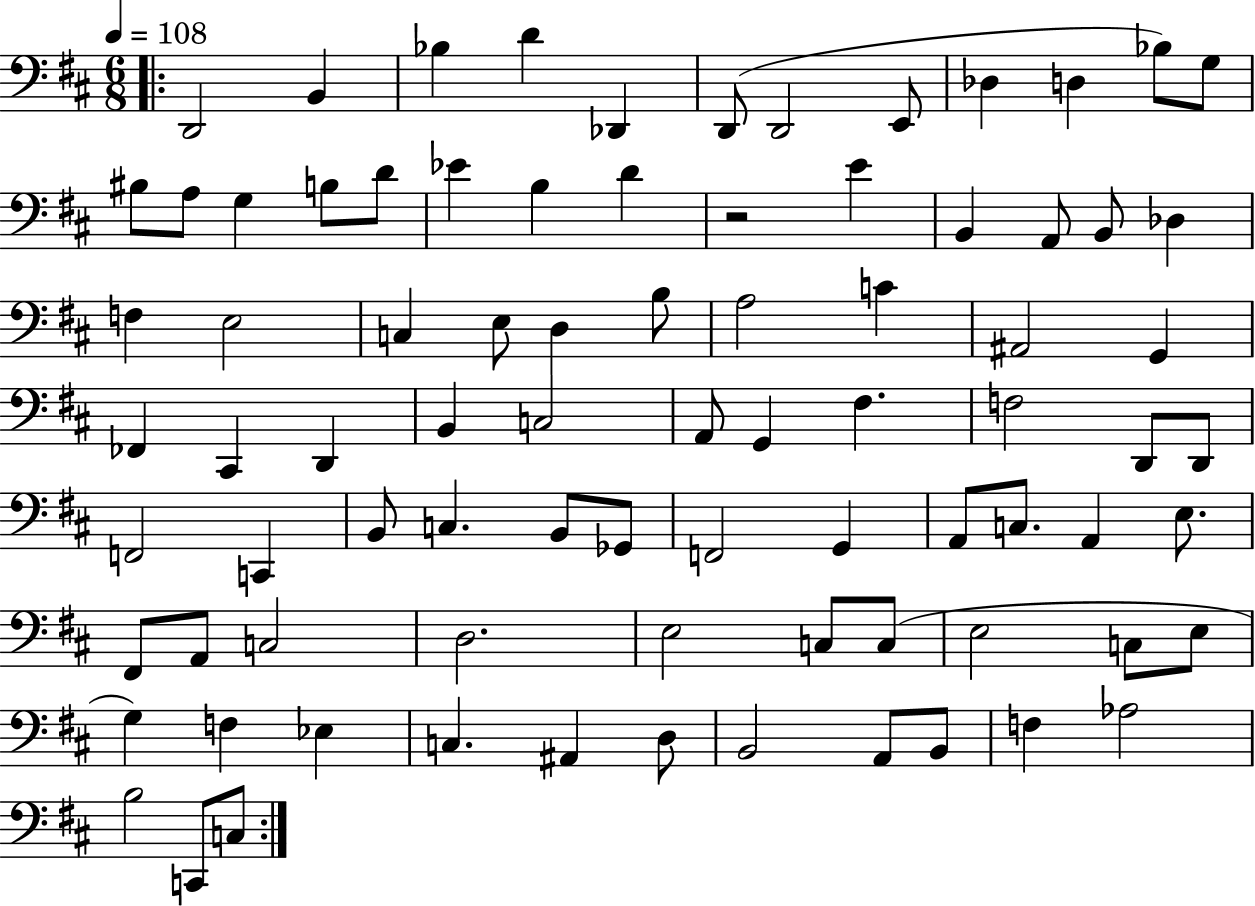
{
  \clef bass
  \numericTimeSignature
  \time 6/8
  \key d \major
  \tempo 4 = 108
  \repeat volta 2 { \bar ".|:" d,2 b,4 | bes4 d'4 des,4 | d,8( d,2 e,8 | des4 d4 bes8) g8 | \break bis8 a8 g4 b8 d'8 | ees'4 b4 d'4 | r2 e'4 | b,4 a,8 b,8 des4 | \break f4 e2 | c4 e8 d4 b8 | a2 c'4 | ais,2 g,4 | \break fes,4 cis,4 d,4 | b,4 c2 | a,8 g,4 fis4. | f2 d,8 d,8 | \break f,2 c,4 | b,8 c4. b,8 ges,8 | f,2 g,4 | a,8 c8. a,4 e8. | \break fis,8 a,8 c2 | d2. | e2 c8 c8( | e2 c8 e8 | \break g4) f4 ees4 | c4. ais,4 d8 | b,2 a,8 b,8 | f4 aes2 | \break b2 c,8 c8 | }
}